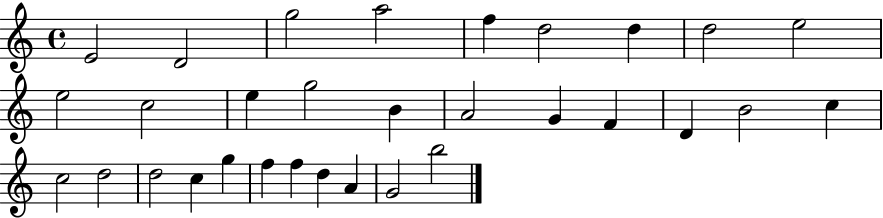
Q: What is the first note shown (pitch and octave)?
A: E4